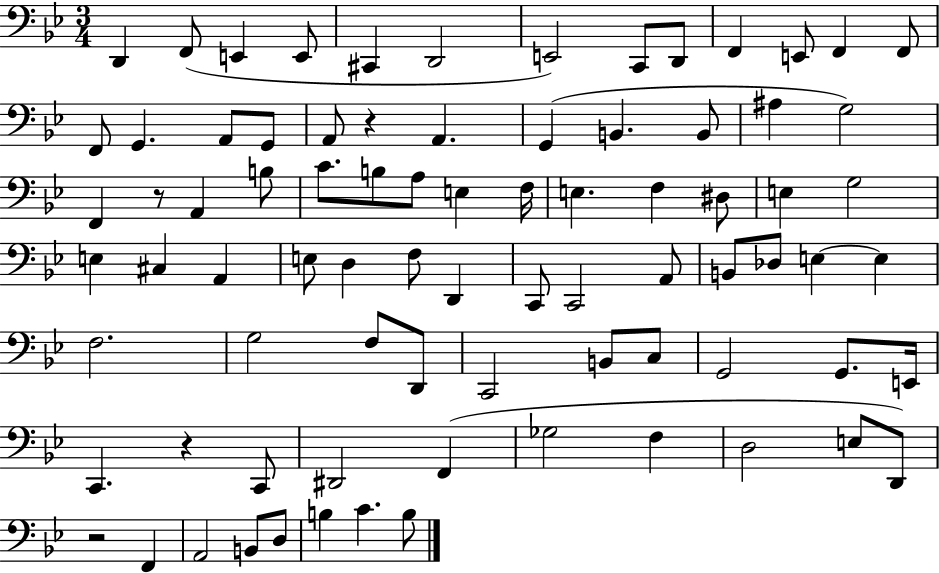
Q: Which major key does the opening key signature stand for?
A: Bb major